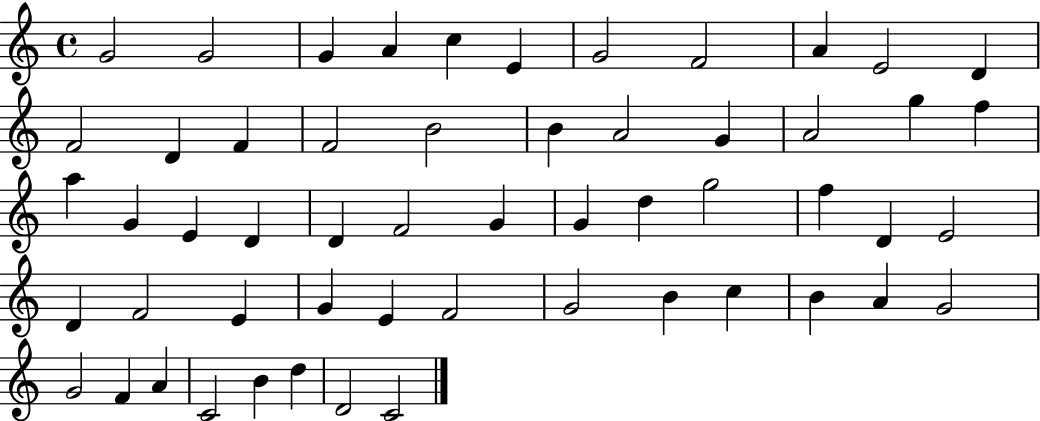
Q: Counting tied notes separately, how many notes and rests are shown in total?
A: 55